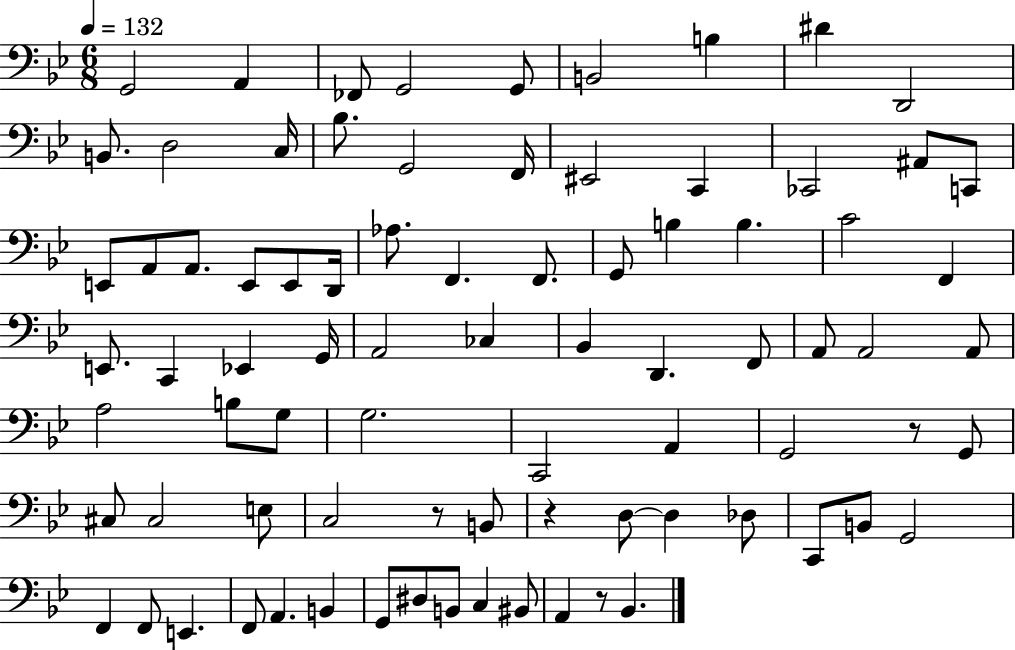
X:1
T:
M:6/8
L:1/8
Q:1/4=132
K:Bb clef=bass
G,,4 A,,2 | _F,, G,,4 G,, | =B,,4 =B,2 | ^D2 =D,,4 |
=B,,3/2 D,4 C,/2 | B,3/2 G,,4 F,,/2 | ^E,,4 C,,2 | _C,,4 ^A,, =C,, |
=E,, A,, A,,3/2 =E,, =E,, D,,/2 | _A,3/2 F,,3 F,,3/2 | G,, =B,2 =B,3 | C4 F,,2 |
=E,,3/2 C,,2 _E,,2 G,,/2 | A,,4 _C,2 | B,,2 D,,3 F,, | A,, A,,4 A,, |
A,4 =B, G, | G,6 | C,,4 A,,2 | G,,4 z G,, |
^C, ^C,4 =E, | C,4 z =B,, | z2 D,- D,2 _D, | C,, =B,, G,,4 |
F,,2 F,, =E,,3 | F,, A,,3 =B,,2 | G,, ^D, =B,, C,2 ^B,, | A,,2 z B,,3 |]